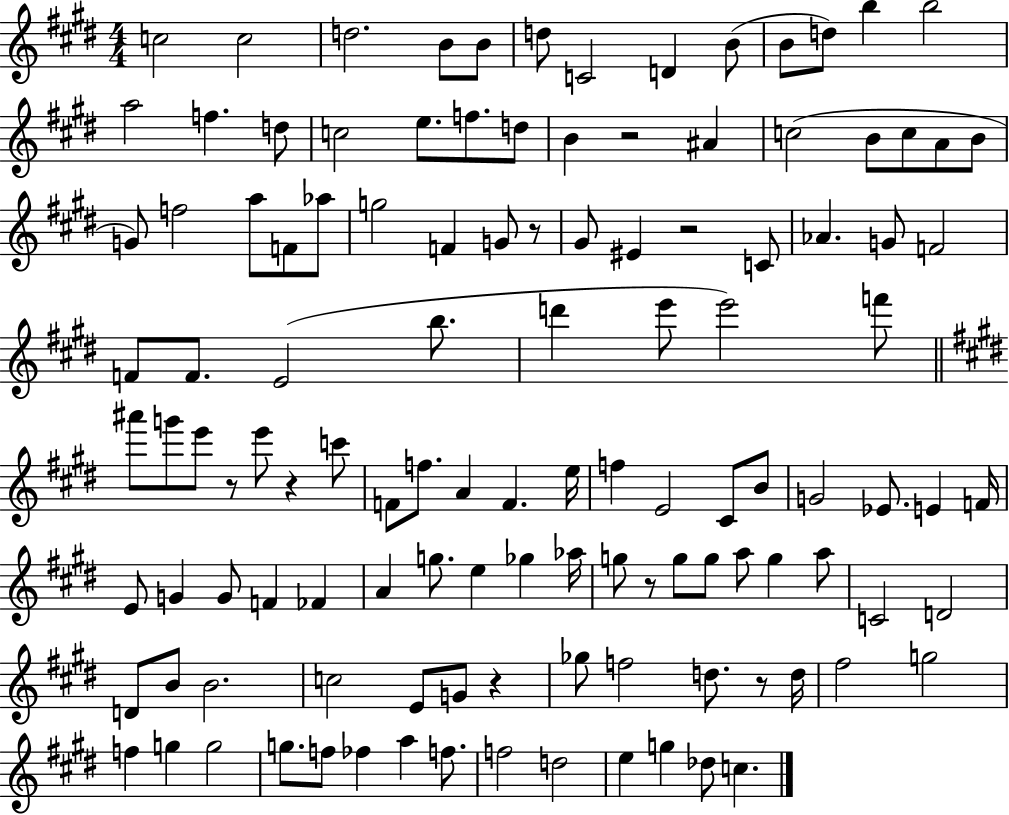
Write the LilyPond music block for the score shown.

{
  \clef treble
  \numericTimeSignature
  \time 4/4
  \key e \major
  c''2 c''2 | d''2. b'8 b'8 | d''8 c'2 d'4 b'8( | b'8 d''8) b''4 b''2 | \break a''2 f''4. d''8 | c''2 e''8. f''8. d''8 | b'4 r2 ais'4 | c''2( b'8 c''8 a'8 b'8 | \break g'8) f''2 a''8 f'8 aes''8 | g''2 f'4 g'8 r8 | gis'8 eis'4 r2 c'8 | aes'4. g'8 f'2 | \break f'8 f'8. e'2( b''8. | d'''4 e'''8 e'''2) f'''8 | \bar "||" \break \key e \major ais'''8 g'''8 e'''8 r8 e'''8 r4 c'''8 | f'8 f''8. a'4 f'4. e''16 | f''4 e'2 cis'8 b'8 | g'2 ees'8. e'4 f'16 | \break e'8 g'4 g'8 f'4 fes'4 | a'4 g''8. e''4 ges''4 aes''16 | g''8 r8 g''8 g''8 a''8 g''4 a''8 | c'2 d'2 | \break d'8 b'8 b'2. | c''2 e'8 g'8 r4 | ges''8 f''2 d''8. r8 d''16 | fis''2 g''2 | \break f''4 g''4 g''2 | g''8. f''8 fes''4 a''4 f''8. | f''2 d''2 | e''4 g''4 des''8 c''4. | \break \bar "|."
}